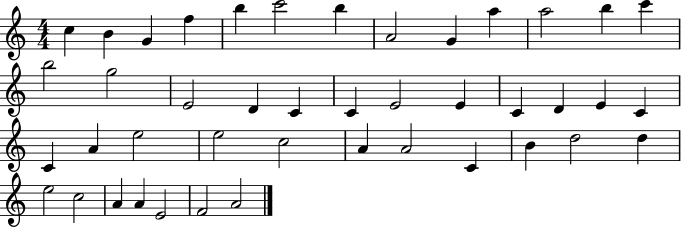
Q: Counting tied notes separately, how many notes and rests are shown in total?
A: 43